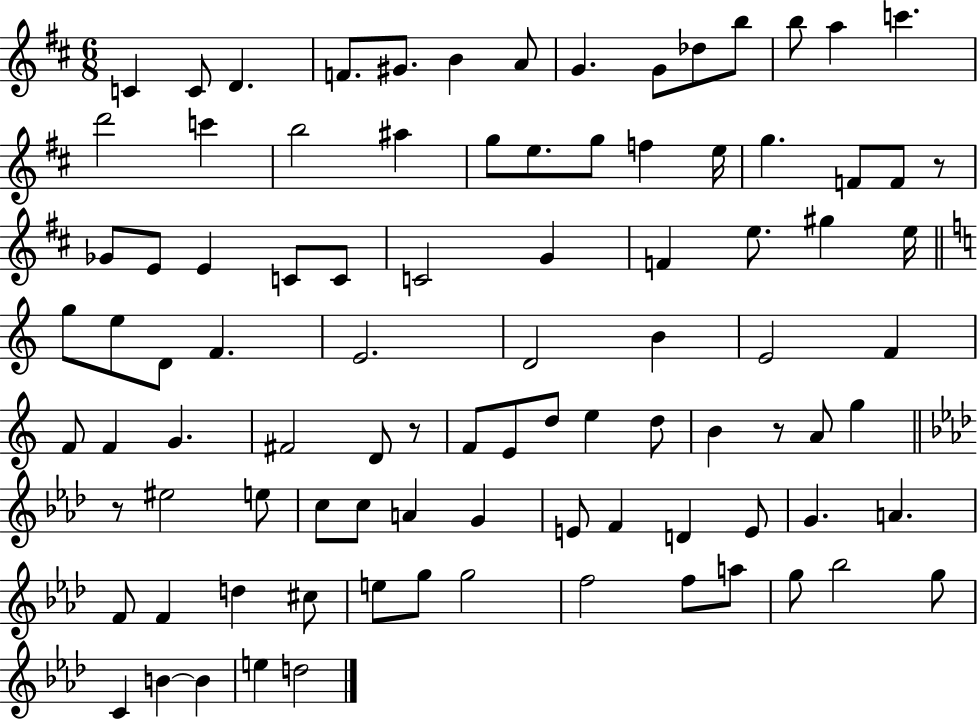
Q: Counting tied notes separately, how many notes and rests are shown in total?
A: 93